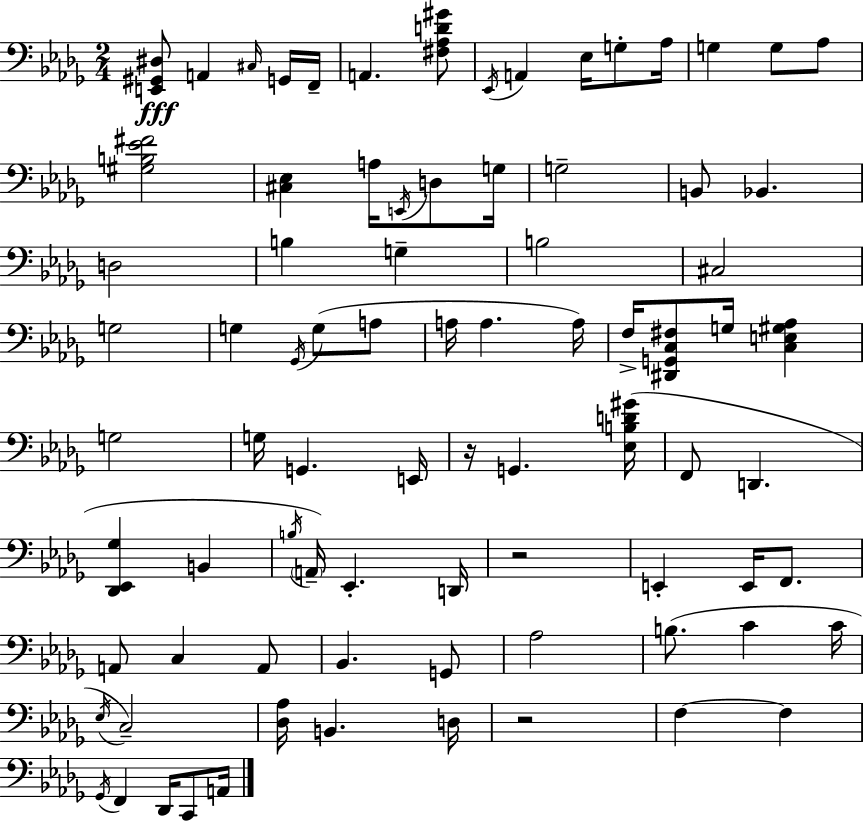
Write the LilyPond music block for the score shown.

{
  \clef bass
  \numericTimeSignature
  \time 2/4
  \key bes \minor
  <e, gis, dis>8\fff a,4 \grace { cis16 } g,16 f,16-- | a,4. <fis aes d' gis'>8 | \acciaccatura { ees,16 } a,4 ees16 g8-. aes16 | g4 g8 aes8 | \break <gis b ees' fis'>2 | <cis ees>4 a16 \acciaccatura { e,16 } d8 g16 | g2-- | b,8 bes,4. | \break d2 | b4 g4-- | b2 | cis2 | \break g2 | g4 \acciaccatura { ges,16 }( g8 a8 | a16 a4. a16) | f16-> <dis, g, c fis>8 g16 <c e gis aes>4 | \break g2 | g16 g,4. e,16 | r16 g,4. <ees b d' gis'>16( | f,8 d,4. | \break <des, ees, ges>4 b,4 | \acciaccatura { b16 }) \parenthesize a,16-- ees,4.-. d,16 | r2 | e,4-. e,16 f,8. | \break a,8 c4 a,8 | bes,4. g,8 | aes2 | b8.( c'4 c'16 | \break \acciaccatura { ees16 }) c2-- | <des aes>16 b,4. d16 | r2 | f4~ f4 | \break \acciaccatura { ges,16 } f,4 des,16 c,8 a,16 | \bar "|."
}